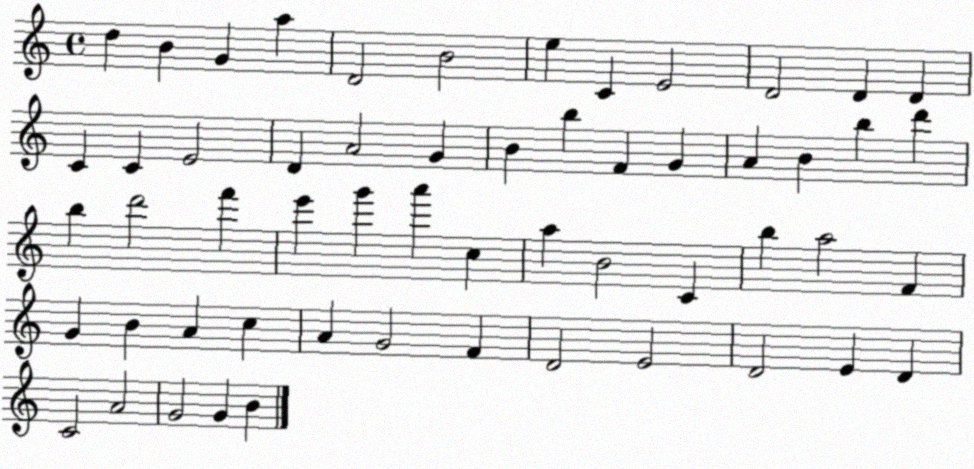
X:1
T:
M:C
L:1/8
K:C
d2 B2 G2 a2 | D4 B4 | e2 C2 E4 | D4 D2 D2 |
C2 C2 E4 | D2 A4 G2 | B2 b2 F2 G2 | A2 B2 b2 d'2 |
b2 d'4 f'2 | e'2 g'2 a'2 c2 | a2 B4 C2 | b2 a4 F2 |
G2 B2 A2 c2 | A2 G4 F2 | D4 E4 | D4 E2 D2 |
C4 A4 | G4 G2 B2 |]